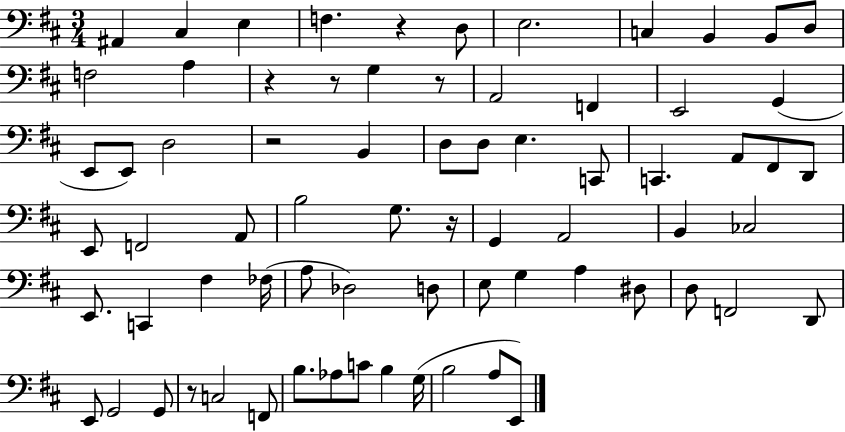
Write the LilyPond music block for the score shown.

{
  \clef bass
  \numericTimeSignature
  \time 3/4
  \key d \major
  ais,4 cis4 e4 | f4. r4 d8 | e2. | c4 b,4 b,8 d8 | \break f2 a4 | r4 r8 g4 r8 | a,2 f,4 | e,2 g,4( | \break e,8 e,8) d2 | r2 b,4 | d8 d8 e4. c,8 | c,4. a,8 fis,8 d,8 | \break e,8 f,2 a,8 | b2 g8. r16 | g,4 a,2 | b,4 ces2 | \break e,8. c,4 fis4 fes16( | a8 des2) d8 | e8 g4 a4 dis8 | d8 f,2 d,8 | \break e,8 g,2 g,8 | r8 c2 f,8 | b8. aes8 c'8 b4 g16( | b2 a8 e,8) | \break \bar "|."
}